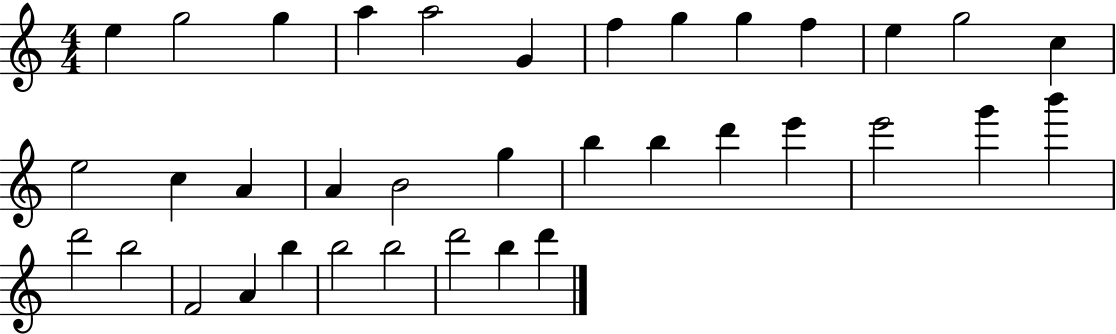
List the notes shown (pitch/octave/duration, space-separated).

E5/q G5/h G5/q A5/q A5/h G4/q F5/q G5/q G5/q F5/q E5/q G5/h C5/q E5/h C5/q A4/q A4/q B4/h G5/q B5/q B5/q D6/q E6/q E6/h G6/q B6/q D6/h B5/h F4/h A4/q B5/q B5/h B5/h D6/h B5/q D6/q